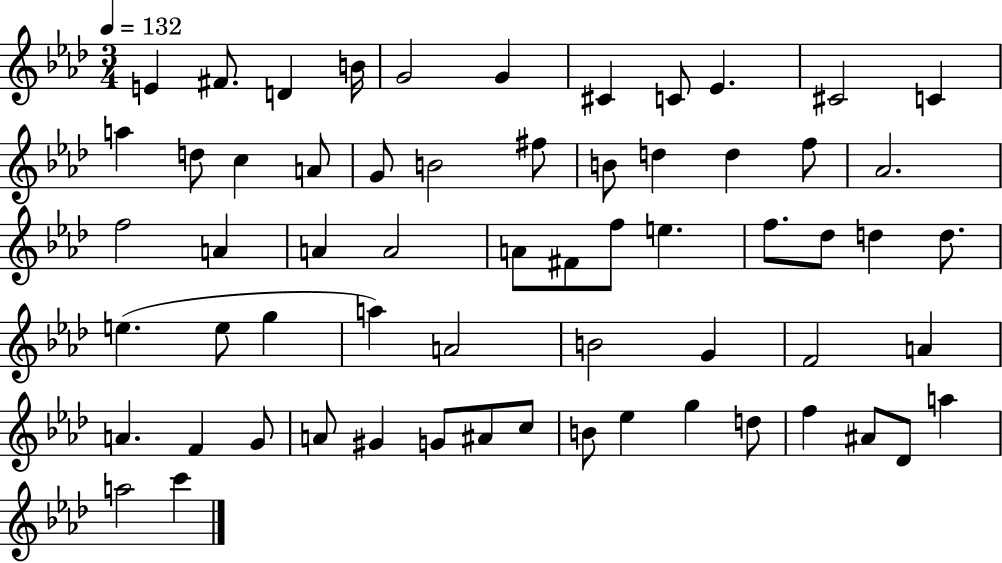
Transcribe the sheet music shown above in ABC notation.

X:1
T:
M:3/4
L:1/8
Q:1/4=132
K:Ab
=E2 ^F3/2 =D2 =B/2 | G4 G2 | ^C2 =C E3 | ^C4 =C2 |
=a2 =d c2 =A | G =B4 ^f | =B =d2 =d2 f | A6 |
f4 =A2 | =A2 =A4 | =A ^F =f =e3 | f3/2 d =d2 =d3/2 |
(=e3 =e g2 | =a2) =A4 | =B4 G2 | F4 =A2 |
=A3 F2 G | =A ^G2 =G ^A c | =B e2 g2 =d | f2 ^A D =a2 |
=a4 c'2 |]